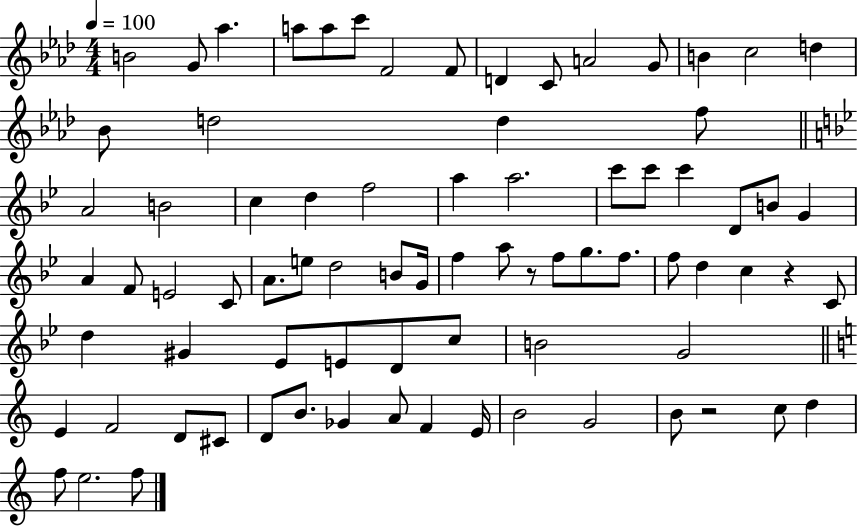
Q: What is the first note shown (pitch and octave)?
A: B4